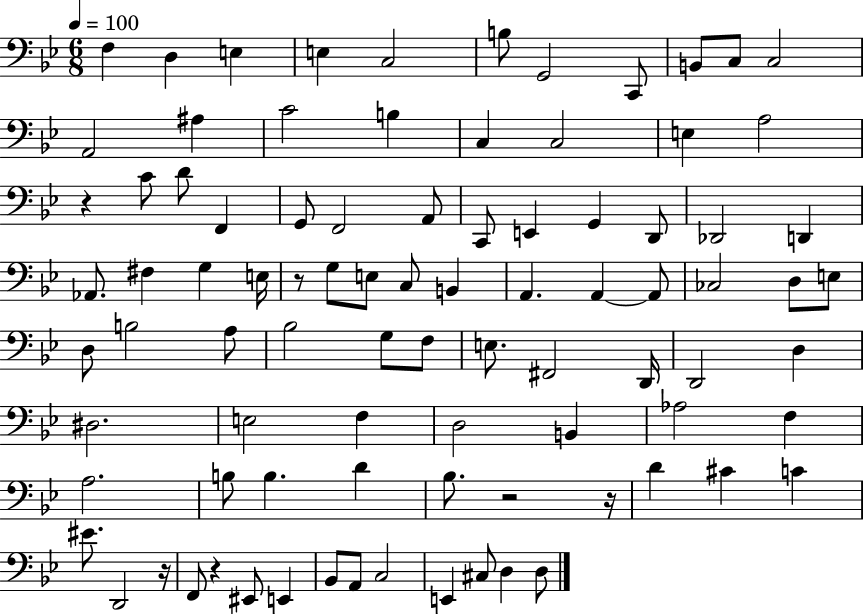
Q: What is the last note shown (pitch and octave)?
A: D3